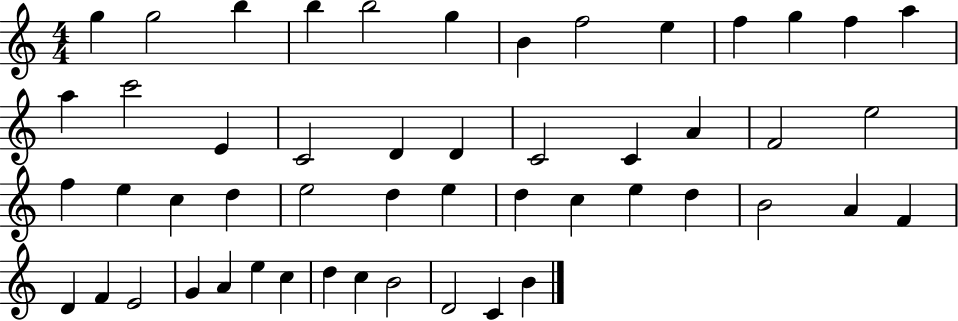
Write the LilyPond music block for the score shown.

{
  \clef treble
  \numericTimeSignature
  \time 4/4
  \key c \major
  g''4 g''2 b''4 | b''4 b''2 g''4 | b'4 f''2 e''4 | f''4 g''4 f''4 a''4 | \break a''4 c'''2 e'4 | c'2 d'4 d'4 | c'2 c'4 a'4 | f'2 e''2 | \break f''4 e''4 c''4 d''4 | e''2 d''4 e''4 | d''4 c''4 e''4 d''4 | b'2 a'4 f'4 | \break d'4 f'4 e'2 | g'4 a'4 e''4 c''4 | d''4 c''4 b'2 | d'2 c'4 b'4 | \break \bar "|."
}